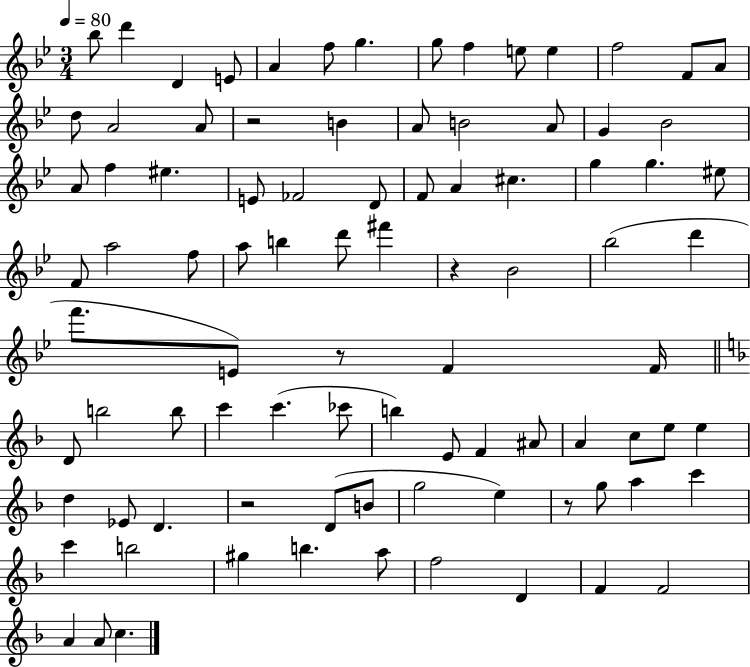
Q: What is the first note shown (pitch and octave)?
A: Bb5